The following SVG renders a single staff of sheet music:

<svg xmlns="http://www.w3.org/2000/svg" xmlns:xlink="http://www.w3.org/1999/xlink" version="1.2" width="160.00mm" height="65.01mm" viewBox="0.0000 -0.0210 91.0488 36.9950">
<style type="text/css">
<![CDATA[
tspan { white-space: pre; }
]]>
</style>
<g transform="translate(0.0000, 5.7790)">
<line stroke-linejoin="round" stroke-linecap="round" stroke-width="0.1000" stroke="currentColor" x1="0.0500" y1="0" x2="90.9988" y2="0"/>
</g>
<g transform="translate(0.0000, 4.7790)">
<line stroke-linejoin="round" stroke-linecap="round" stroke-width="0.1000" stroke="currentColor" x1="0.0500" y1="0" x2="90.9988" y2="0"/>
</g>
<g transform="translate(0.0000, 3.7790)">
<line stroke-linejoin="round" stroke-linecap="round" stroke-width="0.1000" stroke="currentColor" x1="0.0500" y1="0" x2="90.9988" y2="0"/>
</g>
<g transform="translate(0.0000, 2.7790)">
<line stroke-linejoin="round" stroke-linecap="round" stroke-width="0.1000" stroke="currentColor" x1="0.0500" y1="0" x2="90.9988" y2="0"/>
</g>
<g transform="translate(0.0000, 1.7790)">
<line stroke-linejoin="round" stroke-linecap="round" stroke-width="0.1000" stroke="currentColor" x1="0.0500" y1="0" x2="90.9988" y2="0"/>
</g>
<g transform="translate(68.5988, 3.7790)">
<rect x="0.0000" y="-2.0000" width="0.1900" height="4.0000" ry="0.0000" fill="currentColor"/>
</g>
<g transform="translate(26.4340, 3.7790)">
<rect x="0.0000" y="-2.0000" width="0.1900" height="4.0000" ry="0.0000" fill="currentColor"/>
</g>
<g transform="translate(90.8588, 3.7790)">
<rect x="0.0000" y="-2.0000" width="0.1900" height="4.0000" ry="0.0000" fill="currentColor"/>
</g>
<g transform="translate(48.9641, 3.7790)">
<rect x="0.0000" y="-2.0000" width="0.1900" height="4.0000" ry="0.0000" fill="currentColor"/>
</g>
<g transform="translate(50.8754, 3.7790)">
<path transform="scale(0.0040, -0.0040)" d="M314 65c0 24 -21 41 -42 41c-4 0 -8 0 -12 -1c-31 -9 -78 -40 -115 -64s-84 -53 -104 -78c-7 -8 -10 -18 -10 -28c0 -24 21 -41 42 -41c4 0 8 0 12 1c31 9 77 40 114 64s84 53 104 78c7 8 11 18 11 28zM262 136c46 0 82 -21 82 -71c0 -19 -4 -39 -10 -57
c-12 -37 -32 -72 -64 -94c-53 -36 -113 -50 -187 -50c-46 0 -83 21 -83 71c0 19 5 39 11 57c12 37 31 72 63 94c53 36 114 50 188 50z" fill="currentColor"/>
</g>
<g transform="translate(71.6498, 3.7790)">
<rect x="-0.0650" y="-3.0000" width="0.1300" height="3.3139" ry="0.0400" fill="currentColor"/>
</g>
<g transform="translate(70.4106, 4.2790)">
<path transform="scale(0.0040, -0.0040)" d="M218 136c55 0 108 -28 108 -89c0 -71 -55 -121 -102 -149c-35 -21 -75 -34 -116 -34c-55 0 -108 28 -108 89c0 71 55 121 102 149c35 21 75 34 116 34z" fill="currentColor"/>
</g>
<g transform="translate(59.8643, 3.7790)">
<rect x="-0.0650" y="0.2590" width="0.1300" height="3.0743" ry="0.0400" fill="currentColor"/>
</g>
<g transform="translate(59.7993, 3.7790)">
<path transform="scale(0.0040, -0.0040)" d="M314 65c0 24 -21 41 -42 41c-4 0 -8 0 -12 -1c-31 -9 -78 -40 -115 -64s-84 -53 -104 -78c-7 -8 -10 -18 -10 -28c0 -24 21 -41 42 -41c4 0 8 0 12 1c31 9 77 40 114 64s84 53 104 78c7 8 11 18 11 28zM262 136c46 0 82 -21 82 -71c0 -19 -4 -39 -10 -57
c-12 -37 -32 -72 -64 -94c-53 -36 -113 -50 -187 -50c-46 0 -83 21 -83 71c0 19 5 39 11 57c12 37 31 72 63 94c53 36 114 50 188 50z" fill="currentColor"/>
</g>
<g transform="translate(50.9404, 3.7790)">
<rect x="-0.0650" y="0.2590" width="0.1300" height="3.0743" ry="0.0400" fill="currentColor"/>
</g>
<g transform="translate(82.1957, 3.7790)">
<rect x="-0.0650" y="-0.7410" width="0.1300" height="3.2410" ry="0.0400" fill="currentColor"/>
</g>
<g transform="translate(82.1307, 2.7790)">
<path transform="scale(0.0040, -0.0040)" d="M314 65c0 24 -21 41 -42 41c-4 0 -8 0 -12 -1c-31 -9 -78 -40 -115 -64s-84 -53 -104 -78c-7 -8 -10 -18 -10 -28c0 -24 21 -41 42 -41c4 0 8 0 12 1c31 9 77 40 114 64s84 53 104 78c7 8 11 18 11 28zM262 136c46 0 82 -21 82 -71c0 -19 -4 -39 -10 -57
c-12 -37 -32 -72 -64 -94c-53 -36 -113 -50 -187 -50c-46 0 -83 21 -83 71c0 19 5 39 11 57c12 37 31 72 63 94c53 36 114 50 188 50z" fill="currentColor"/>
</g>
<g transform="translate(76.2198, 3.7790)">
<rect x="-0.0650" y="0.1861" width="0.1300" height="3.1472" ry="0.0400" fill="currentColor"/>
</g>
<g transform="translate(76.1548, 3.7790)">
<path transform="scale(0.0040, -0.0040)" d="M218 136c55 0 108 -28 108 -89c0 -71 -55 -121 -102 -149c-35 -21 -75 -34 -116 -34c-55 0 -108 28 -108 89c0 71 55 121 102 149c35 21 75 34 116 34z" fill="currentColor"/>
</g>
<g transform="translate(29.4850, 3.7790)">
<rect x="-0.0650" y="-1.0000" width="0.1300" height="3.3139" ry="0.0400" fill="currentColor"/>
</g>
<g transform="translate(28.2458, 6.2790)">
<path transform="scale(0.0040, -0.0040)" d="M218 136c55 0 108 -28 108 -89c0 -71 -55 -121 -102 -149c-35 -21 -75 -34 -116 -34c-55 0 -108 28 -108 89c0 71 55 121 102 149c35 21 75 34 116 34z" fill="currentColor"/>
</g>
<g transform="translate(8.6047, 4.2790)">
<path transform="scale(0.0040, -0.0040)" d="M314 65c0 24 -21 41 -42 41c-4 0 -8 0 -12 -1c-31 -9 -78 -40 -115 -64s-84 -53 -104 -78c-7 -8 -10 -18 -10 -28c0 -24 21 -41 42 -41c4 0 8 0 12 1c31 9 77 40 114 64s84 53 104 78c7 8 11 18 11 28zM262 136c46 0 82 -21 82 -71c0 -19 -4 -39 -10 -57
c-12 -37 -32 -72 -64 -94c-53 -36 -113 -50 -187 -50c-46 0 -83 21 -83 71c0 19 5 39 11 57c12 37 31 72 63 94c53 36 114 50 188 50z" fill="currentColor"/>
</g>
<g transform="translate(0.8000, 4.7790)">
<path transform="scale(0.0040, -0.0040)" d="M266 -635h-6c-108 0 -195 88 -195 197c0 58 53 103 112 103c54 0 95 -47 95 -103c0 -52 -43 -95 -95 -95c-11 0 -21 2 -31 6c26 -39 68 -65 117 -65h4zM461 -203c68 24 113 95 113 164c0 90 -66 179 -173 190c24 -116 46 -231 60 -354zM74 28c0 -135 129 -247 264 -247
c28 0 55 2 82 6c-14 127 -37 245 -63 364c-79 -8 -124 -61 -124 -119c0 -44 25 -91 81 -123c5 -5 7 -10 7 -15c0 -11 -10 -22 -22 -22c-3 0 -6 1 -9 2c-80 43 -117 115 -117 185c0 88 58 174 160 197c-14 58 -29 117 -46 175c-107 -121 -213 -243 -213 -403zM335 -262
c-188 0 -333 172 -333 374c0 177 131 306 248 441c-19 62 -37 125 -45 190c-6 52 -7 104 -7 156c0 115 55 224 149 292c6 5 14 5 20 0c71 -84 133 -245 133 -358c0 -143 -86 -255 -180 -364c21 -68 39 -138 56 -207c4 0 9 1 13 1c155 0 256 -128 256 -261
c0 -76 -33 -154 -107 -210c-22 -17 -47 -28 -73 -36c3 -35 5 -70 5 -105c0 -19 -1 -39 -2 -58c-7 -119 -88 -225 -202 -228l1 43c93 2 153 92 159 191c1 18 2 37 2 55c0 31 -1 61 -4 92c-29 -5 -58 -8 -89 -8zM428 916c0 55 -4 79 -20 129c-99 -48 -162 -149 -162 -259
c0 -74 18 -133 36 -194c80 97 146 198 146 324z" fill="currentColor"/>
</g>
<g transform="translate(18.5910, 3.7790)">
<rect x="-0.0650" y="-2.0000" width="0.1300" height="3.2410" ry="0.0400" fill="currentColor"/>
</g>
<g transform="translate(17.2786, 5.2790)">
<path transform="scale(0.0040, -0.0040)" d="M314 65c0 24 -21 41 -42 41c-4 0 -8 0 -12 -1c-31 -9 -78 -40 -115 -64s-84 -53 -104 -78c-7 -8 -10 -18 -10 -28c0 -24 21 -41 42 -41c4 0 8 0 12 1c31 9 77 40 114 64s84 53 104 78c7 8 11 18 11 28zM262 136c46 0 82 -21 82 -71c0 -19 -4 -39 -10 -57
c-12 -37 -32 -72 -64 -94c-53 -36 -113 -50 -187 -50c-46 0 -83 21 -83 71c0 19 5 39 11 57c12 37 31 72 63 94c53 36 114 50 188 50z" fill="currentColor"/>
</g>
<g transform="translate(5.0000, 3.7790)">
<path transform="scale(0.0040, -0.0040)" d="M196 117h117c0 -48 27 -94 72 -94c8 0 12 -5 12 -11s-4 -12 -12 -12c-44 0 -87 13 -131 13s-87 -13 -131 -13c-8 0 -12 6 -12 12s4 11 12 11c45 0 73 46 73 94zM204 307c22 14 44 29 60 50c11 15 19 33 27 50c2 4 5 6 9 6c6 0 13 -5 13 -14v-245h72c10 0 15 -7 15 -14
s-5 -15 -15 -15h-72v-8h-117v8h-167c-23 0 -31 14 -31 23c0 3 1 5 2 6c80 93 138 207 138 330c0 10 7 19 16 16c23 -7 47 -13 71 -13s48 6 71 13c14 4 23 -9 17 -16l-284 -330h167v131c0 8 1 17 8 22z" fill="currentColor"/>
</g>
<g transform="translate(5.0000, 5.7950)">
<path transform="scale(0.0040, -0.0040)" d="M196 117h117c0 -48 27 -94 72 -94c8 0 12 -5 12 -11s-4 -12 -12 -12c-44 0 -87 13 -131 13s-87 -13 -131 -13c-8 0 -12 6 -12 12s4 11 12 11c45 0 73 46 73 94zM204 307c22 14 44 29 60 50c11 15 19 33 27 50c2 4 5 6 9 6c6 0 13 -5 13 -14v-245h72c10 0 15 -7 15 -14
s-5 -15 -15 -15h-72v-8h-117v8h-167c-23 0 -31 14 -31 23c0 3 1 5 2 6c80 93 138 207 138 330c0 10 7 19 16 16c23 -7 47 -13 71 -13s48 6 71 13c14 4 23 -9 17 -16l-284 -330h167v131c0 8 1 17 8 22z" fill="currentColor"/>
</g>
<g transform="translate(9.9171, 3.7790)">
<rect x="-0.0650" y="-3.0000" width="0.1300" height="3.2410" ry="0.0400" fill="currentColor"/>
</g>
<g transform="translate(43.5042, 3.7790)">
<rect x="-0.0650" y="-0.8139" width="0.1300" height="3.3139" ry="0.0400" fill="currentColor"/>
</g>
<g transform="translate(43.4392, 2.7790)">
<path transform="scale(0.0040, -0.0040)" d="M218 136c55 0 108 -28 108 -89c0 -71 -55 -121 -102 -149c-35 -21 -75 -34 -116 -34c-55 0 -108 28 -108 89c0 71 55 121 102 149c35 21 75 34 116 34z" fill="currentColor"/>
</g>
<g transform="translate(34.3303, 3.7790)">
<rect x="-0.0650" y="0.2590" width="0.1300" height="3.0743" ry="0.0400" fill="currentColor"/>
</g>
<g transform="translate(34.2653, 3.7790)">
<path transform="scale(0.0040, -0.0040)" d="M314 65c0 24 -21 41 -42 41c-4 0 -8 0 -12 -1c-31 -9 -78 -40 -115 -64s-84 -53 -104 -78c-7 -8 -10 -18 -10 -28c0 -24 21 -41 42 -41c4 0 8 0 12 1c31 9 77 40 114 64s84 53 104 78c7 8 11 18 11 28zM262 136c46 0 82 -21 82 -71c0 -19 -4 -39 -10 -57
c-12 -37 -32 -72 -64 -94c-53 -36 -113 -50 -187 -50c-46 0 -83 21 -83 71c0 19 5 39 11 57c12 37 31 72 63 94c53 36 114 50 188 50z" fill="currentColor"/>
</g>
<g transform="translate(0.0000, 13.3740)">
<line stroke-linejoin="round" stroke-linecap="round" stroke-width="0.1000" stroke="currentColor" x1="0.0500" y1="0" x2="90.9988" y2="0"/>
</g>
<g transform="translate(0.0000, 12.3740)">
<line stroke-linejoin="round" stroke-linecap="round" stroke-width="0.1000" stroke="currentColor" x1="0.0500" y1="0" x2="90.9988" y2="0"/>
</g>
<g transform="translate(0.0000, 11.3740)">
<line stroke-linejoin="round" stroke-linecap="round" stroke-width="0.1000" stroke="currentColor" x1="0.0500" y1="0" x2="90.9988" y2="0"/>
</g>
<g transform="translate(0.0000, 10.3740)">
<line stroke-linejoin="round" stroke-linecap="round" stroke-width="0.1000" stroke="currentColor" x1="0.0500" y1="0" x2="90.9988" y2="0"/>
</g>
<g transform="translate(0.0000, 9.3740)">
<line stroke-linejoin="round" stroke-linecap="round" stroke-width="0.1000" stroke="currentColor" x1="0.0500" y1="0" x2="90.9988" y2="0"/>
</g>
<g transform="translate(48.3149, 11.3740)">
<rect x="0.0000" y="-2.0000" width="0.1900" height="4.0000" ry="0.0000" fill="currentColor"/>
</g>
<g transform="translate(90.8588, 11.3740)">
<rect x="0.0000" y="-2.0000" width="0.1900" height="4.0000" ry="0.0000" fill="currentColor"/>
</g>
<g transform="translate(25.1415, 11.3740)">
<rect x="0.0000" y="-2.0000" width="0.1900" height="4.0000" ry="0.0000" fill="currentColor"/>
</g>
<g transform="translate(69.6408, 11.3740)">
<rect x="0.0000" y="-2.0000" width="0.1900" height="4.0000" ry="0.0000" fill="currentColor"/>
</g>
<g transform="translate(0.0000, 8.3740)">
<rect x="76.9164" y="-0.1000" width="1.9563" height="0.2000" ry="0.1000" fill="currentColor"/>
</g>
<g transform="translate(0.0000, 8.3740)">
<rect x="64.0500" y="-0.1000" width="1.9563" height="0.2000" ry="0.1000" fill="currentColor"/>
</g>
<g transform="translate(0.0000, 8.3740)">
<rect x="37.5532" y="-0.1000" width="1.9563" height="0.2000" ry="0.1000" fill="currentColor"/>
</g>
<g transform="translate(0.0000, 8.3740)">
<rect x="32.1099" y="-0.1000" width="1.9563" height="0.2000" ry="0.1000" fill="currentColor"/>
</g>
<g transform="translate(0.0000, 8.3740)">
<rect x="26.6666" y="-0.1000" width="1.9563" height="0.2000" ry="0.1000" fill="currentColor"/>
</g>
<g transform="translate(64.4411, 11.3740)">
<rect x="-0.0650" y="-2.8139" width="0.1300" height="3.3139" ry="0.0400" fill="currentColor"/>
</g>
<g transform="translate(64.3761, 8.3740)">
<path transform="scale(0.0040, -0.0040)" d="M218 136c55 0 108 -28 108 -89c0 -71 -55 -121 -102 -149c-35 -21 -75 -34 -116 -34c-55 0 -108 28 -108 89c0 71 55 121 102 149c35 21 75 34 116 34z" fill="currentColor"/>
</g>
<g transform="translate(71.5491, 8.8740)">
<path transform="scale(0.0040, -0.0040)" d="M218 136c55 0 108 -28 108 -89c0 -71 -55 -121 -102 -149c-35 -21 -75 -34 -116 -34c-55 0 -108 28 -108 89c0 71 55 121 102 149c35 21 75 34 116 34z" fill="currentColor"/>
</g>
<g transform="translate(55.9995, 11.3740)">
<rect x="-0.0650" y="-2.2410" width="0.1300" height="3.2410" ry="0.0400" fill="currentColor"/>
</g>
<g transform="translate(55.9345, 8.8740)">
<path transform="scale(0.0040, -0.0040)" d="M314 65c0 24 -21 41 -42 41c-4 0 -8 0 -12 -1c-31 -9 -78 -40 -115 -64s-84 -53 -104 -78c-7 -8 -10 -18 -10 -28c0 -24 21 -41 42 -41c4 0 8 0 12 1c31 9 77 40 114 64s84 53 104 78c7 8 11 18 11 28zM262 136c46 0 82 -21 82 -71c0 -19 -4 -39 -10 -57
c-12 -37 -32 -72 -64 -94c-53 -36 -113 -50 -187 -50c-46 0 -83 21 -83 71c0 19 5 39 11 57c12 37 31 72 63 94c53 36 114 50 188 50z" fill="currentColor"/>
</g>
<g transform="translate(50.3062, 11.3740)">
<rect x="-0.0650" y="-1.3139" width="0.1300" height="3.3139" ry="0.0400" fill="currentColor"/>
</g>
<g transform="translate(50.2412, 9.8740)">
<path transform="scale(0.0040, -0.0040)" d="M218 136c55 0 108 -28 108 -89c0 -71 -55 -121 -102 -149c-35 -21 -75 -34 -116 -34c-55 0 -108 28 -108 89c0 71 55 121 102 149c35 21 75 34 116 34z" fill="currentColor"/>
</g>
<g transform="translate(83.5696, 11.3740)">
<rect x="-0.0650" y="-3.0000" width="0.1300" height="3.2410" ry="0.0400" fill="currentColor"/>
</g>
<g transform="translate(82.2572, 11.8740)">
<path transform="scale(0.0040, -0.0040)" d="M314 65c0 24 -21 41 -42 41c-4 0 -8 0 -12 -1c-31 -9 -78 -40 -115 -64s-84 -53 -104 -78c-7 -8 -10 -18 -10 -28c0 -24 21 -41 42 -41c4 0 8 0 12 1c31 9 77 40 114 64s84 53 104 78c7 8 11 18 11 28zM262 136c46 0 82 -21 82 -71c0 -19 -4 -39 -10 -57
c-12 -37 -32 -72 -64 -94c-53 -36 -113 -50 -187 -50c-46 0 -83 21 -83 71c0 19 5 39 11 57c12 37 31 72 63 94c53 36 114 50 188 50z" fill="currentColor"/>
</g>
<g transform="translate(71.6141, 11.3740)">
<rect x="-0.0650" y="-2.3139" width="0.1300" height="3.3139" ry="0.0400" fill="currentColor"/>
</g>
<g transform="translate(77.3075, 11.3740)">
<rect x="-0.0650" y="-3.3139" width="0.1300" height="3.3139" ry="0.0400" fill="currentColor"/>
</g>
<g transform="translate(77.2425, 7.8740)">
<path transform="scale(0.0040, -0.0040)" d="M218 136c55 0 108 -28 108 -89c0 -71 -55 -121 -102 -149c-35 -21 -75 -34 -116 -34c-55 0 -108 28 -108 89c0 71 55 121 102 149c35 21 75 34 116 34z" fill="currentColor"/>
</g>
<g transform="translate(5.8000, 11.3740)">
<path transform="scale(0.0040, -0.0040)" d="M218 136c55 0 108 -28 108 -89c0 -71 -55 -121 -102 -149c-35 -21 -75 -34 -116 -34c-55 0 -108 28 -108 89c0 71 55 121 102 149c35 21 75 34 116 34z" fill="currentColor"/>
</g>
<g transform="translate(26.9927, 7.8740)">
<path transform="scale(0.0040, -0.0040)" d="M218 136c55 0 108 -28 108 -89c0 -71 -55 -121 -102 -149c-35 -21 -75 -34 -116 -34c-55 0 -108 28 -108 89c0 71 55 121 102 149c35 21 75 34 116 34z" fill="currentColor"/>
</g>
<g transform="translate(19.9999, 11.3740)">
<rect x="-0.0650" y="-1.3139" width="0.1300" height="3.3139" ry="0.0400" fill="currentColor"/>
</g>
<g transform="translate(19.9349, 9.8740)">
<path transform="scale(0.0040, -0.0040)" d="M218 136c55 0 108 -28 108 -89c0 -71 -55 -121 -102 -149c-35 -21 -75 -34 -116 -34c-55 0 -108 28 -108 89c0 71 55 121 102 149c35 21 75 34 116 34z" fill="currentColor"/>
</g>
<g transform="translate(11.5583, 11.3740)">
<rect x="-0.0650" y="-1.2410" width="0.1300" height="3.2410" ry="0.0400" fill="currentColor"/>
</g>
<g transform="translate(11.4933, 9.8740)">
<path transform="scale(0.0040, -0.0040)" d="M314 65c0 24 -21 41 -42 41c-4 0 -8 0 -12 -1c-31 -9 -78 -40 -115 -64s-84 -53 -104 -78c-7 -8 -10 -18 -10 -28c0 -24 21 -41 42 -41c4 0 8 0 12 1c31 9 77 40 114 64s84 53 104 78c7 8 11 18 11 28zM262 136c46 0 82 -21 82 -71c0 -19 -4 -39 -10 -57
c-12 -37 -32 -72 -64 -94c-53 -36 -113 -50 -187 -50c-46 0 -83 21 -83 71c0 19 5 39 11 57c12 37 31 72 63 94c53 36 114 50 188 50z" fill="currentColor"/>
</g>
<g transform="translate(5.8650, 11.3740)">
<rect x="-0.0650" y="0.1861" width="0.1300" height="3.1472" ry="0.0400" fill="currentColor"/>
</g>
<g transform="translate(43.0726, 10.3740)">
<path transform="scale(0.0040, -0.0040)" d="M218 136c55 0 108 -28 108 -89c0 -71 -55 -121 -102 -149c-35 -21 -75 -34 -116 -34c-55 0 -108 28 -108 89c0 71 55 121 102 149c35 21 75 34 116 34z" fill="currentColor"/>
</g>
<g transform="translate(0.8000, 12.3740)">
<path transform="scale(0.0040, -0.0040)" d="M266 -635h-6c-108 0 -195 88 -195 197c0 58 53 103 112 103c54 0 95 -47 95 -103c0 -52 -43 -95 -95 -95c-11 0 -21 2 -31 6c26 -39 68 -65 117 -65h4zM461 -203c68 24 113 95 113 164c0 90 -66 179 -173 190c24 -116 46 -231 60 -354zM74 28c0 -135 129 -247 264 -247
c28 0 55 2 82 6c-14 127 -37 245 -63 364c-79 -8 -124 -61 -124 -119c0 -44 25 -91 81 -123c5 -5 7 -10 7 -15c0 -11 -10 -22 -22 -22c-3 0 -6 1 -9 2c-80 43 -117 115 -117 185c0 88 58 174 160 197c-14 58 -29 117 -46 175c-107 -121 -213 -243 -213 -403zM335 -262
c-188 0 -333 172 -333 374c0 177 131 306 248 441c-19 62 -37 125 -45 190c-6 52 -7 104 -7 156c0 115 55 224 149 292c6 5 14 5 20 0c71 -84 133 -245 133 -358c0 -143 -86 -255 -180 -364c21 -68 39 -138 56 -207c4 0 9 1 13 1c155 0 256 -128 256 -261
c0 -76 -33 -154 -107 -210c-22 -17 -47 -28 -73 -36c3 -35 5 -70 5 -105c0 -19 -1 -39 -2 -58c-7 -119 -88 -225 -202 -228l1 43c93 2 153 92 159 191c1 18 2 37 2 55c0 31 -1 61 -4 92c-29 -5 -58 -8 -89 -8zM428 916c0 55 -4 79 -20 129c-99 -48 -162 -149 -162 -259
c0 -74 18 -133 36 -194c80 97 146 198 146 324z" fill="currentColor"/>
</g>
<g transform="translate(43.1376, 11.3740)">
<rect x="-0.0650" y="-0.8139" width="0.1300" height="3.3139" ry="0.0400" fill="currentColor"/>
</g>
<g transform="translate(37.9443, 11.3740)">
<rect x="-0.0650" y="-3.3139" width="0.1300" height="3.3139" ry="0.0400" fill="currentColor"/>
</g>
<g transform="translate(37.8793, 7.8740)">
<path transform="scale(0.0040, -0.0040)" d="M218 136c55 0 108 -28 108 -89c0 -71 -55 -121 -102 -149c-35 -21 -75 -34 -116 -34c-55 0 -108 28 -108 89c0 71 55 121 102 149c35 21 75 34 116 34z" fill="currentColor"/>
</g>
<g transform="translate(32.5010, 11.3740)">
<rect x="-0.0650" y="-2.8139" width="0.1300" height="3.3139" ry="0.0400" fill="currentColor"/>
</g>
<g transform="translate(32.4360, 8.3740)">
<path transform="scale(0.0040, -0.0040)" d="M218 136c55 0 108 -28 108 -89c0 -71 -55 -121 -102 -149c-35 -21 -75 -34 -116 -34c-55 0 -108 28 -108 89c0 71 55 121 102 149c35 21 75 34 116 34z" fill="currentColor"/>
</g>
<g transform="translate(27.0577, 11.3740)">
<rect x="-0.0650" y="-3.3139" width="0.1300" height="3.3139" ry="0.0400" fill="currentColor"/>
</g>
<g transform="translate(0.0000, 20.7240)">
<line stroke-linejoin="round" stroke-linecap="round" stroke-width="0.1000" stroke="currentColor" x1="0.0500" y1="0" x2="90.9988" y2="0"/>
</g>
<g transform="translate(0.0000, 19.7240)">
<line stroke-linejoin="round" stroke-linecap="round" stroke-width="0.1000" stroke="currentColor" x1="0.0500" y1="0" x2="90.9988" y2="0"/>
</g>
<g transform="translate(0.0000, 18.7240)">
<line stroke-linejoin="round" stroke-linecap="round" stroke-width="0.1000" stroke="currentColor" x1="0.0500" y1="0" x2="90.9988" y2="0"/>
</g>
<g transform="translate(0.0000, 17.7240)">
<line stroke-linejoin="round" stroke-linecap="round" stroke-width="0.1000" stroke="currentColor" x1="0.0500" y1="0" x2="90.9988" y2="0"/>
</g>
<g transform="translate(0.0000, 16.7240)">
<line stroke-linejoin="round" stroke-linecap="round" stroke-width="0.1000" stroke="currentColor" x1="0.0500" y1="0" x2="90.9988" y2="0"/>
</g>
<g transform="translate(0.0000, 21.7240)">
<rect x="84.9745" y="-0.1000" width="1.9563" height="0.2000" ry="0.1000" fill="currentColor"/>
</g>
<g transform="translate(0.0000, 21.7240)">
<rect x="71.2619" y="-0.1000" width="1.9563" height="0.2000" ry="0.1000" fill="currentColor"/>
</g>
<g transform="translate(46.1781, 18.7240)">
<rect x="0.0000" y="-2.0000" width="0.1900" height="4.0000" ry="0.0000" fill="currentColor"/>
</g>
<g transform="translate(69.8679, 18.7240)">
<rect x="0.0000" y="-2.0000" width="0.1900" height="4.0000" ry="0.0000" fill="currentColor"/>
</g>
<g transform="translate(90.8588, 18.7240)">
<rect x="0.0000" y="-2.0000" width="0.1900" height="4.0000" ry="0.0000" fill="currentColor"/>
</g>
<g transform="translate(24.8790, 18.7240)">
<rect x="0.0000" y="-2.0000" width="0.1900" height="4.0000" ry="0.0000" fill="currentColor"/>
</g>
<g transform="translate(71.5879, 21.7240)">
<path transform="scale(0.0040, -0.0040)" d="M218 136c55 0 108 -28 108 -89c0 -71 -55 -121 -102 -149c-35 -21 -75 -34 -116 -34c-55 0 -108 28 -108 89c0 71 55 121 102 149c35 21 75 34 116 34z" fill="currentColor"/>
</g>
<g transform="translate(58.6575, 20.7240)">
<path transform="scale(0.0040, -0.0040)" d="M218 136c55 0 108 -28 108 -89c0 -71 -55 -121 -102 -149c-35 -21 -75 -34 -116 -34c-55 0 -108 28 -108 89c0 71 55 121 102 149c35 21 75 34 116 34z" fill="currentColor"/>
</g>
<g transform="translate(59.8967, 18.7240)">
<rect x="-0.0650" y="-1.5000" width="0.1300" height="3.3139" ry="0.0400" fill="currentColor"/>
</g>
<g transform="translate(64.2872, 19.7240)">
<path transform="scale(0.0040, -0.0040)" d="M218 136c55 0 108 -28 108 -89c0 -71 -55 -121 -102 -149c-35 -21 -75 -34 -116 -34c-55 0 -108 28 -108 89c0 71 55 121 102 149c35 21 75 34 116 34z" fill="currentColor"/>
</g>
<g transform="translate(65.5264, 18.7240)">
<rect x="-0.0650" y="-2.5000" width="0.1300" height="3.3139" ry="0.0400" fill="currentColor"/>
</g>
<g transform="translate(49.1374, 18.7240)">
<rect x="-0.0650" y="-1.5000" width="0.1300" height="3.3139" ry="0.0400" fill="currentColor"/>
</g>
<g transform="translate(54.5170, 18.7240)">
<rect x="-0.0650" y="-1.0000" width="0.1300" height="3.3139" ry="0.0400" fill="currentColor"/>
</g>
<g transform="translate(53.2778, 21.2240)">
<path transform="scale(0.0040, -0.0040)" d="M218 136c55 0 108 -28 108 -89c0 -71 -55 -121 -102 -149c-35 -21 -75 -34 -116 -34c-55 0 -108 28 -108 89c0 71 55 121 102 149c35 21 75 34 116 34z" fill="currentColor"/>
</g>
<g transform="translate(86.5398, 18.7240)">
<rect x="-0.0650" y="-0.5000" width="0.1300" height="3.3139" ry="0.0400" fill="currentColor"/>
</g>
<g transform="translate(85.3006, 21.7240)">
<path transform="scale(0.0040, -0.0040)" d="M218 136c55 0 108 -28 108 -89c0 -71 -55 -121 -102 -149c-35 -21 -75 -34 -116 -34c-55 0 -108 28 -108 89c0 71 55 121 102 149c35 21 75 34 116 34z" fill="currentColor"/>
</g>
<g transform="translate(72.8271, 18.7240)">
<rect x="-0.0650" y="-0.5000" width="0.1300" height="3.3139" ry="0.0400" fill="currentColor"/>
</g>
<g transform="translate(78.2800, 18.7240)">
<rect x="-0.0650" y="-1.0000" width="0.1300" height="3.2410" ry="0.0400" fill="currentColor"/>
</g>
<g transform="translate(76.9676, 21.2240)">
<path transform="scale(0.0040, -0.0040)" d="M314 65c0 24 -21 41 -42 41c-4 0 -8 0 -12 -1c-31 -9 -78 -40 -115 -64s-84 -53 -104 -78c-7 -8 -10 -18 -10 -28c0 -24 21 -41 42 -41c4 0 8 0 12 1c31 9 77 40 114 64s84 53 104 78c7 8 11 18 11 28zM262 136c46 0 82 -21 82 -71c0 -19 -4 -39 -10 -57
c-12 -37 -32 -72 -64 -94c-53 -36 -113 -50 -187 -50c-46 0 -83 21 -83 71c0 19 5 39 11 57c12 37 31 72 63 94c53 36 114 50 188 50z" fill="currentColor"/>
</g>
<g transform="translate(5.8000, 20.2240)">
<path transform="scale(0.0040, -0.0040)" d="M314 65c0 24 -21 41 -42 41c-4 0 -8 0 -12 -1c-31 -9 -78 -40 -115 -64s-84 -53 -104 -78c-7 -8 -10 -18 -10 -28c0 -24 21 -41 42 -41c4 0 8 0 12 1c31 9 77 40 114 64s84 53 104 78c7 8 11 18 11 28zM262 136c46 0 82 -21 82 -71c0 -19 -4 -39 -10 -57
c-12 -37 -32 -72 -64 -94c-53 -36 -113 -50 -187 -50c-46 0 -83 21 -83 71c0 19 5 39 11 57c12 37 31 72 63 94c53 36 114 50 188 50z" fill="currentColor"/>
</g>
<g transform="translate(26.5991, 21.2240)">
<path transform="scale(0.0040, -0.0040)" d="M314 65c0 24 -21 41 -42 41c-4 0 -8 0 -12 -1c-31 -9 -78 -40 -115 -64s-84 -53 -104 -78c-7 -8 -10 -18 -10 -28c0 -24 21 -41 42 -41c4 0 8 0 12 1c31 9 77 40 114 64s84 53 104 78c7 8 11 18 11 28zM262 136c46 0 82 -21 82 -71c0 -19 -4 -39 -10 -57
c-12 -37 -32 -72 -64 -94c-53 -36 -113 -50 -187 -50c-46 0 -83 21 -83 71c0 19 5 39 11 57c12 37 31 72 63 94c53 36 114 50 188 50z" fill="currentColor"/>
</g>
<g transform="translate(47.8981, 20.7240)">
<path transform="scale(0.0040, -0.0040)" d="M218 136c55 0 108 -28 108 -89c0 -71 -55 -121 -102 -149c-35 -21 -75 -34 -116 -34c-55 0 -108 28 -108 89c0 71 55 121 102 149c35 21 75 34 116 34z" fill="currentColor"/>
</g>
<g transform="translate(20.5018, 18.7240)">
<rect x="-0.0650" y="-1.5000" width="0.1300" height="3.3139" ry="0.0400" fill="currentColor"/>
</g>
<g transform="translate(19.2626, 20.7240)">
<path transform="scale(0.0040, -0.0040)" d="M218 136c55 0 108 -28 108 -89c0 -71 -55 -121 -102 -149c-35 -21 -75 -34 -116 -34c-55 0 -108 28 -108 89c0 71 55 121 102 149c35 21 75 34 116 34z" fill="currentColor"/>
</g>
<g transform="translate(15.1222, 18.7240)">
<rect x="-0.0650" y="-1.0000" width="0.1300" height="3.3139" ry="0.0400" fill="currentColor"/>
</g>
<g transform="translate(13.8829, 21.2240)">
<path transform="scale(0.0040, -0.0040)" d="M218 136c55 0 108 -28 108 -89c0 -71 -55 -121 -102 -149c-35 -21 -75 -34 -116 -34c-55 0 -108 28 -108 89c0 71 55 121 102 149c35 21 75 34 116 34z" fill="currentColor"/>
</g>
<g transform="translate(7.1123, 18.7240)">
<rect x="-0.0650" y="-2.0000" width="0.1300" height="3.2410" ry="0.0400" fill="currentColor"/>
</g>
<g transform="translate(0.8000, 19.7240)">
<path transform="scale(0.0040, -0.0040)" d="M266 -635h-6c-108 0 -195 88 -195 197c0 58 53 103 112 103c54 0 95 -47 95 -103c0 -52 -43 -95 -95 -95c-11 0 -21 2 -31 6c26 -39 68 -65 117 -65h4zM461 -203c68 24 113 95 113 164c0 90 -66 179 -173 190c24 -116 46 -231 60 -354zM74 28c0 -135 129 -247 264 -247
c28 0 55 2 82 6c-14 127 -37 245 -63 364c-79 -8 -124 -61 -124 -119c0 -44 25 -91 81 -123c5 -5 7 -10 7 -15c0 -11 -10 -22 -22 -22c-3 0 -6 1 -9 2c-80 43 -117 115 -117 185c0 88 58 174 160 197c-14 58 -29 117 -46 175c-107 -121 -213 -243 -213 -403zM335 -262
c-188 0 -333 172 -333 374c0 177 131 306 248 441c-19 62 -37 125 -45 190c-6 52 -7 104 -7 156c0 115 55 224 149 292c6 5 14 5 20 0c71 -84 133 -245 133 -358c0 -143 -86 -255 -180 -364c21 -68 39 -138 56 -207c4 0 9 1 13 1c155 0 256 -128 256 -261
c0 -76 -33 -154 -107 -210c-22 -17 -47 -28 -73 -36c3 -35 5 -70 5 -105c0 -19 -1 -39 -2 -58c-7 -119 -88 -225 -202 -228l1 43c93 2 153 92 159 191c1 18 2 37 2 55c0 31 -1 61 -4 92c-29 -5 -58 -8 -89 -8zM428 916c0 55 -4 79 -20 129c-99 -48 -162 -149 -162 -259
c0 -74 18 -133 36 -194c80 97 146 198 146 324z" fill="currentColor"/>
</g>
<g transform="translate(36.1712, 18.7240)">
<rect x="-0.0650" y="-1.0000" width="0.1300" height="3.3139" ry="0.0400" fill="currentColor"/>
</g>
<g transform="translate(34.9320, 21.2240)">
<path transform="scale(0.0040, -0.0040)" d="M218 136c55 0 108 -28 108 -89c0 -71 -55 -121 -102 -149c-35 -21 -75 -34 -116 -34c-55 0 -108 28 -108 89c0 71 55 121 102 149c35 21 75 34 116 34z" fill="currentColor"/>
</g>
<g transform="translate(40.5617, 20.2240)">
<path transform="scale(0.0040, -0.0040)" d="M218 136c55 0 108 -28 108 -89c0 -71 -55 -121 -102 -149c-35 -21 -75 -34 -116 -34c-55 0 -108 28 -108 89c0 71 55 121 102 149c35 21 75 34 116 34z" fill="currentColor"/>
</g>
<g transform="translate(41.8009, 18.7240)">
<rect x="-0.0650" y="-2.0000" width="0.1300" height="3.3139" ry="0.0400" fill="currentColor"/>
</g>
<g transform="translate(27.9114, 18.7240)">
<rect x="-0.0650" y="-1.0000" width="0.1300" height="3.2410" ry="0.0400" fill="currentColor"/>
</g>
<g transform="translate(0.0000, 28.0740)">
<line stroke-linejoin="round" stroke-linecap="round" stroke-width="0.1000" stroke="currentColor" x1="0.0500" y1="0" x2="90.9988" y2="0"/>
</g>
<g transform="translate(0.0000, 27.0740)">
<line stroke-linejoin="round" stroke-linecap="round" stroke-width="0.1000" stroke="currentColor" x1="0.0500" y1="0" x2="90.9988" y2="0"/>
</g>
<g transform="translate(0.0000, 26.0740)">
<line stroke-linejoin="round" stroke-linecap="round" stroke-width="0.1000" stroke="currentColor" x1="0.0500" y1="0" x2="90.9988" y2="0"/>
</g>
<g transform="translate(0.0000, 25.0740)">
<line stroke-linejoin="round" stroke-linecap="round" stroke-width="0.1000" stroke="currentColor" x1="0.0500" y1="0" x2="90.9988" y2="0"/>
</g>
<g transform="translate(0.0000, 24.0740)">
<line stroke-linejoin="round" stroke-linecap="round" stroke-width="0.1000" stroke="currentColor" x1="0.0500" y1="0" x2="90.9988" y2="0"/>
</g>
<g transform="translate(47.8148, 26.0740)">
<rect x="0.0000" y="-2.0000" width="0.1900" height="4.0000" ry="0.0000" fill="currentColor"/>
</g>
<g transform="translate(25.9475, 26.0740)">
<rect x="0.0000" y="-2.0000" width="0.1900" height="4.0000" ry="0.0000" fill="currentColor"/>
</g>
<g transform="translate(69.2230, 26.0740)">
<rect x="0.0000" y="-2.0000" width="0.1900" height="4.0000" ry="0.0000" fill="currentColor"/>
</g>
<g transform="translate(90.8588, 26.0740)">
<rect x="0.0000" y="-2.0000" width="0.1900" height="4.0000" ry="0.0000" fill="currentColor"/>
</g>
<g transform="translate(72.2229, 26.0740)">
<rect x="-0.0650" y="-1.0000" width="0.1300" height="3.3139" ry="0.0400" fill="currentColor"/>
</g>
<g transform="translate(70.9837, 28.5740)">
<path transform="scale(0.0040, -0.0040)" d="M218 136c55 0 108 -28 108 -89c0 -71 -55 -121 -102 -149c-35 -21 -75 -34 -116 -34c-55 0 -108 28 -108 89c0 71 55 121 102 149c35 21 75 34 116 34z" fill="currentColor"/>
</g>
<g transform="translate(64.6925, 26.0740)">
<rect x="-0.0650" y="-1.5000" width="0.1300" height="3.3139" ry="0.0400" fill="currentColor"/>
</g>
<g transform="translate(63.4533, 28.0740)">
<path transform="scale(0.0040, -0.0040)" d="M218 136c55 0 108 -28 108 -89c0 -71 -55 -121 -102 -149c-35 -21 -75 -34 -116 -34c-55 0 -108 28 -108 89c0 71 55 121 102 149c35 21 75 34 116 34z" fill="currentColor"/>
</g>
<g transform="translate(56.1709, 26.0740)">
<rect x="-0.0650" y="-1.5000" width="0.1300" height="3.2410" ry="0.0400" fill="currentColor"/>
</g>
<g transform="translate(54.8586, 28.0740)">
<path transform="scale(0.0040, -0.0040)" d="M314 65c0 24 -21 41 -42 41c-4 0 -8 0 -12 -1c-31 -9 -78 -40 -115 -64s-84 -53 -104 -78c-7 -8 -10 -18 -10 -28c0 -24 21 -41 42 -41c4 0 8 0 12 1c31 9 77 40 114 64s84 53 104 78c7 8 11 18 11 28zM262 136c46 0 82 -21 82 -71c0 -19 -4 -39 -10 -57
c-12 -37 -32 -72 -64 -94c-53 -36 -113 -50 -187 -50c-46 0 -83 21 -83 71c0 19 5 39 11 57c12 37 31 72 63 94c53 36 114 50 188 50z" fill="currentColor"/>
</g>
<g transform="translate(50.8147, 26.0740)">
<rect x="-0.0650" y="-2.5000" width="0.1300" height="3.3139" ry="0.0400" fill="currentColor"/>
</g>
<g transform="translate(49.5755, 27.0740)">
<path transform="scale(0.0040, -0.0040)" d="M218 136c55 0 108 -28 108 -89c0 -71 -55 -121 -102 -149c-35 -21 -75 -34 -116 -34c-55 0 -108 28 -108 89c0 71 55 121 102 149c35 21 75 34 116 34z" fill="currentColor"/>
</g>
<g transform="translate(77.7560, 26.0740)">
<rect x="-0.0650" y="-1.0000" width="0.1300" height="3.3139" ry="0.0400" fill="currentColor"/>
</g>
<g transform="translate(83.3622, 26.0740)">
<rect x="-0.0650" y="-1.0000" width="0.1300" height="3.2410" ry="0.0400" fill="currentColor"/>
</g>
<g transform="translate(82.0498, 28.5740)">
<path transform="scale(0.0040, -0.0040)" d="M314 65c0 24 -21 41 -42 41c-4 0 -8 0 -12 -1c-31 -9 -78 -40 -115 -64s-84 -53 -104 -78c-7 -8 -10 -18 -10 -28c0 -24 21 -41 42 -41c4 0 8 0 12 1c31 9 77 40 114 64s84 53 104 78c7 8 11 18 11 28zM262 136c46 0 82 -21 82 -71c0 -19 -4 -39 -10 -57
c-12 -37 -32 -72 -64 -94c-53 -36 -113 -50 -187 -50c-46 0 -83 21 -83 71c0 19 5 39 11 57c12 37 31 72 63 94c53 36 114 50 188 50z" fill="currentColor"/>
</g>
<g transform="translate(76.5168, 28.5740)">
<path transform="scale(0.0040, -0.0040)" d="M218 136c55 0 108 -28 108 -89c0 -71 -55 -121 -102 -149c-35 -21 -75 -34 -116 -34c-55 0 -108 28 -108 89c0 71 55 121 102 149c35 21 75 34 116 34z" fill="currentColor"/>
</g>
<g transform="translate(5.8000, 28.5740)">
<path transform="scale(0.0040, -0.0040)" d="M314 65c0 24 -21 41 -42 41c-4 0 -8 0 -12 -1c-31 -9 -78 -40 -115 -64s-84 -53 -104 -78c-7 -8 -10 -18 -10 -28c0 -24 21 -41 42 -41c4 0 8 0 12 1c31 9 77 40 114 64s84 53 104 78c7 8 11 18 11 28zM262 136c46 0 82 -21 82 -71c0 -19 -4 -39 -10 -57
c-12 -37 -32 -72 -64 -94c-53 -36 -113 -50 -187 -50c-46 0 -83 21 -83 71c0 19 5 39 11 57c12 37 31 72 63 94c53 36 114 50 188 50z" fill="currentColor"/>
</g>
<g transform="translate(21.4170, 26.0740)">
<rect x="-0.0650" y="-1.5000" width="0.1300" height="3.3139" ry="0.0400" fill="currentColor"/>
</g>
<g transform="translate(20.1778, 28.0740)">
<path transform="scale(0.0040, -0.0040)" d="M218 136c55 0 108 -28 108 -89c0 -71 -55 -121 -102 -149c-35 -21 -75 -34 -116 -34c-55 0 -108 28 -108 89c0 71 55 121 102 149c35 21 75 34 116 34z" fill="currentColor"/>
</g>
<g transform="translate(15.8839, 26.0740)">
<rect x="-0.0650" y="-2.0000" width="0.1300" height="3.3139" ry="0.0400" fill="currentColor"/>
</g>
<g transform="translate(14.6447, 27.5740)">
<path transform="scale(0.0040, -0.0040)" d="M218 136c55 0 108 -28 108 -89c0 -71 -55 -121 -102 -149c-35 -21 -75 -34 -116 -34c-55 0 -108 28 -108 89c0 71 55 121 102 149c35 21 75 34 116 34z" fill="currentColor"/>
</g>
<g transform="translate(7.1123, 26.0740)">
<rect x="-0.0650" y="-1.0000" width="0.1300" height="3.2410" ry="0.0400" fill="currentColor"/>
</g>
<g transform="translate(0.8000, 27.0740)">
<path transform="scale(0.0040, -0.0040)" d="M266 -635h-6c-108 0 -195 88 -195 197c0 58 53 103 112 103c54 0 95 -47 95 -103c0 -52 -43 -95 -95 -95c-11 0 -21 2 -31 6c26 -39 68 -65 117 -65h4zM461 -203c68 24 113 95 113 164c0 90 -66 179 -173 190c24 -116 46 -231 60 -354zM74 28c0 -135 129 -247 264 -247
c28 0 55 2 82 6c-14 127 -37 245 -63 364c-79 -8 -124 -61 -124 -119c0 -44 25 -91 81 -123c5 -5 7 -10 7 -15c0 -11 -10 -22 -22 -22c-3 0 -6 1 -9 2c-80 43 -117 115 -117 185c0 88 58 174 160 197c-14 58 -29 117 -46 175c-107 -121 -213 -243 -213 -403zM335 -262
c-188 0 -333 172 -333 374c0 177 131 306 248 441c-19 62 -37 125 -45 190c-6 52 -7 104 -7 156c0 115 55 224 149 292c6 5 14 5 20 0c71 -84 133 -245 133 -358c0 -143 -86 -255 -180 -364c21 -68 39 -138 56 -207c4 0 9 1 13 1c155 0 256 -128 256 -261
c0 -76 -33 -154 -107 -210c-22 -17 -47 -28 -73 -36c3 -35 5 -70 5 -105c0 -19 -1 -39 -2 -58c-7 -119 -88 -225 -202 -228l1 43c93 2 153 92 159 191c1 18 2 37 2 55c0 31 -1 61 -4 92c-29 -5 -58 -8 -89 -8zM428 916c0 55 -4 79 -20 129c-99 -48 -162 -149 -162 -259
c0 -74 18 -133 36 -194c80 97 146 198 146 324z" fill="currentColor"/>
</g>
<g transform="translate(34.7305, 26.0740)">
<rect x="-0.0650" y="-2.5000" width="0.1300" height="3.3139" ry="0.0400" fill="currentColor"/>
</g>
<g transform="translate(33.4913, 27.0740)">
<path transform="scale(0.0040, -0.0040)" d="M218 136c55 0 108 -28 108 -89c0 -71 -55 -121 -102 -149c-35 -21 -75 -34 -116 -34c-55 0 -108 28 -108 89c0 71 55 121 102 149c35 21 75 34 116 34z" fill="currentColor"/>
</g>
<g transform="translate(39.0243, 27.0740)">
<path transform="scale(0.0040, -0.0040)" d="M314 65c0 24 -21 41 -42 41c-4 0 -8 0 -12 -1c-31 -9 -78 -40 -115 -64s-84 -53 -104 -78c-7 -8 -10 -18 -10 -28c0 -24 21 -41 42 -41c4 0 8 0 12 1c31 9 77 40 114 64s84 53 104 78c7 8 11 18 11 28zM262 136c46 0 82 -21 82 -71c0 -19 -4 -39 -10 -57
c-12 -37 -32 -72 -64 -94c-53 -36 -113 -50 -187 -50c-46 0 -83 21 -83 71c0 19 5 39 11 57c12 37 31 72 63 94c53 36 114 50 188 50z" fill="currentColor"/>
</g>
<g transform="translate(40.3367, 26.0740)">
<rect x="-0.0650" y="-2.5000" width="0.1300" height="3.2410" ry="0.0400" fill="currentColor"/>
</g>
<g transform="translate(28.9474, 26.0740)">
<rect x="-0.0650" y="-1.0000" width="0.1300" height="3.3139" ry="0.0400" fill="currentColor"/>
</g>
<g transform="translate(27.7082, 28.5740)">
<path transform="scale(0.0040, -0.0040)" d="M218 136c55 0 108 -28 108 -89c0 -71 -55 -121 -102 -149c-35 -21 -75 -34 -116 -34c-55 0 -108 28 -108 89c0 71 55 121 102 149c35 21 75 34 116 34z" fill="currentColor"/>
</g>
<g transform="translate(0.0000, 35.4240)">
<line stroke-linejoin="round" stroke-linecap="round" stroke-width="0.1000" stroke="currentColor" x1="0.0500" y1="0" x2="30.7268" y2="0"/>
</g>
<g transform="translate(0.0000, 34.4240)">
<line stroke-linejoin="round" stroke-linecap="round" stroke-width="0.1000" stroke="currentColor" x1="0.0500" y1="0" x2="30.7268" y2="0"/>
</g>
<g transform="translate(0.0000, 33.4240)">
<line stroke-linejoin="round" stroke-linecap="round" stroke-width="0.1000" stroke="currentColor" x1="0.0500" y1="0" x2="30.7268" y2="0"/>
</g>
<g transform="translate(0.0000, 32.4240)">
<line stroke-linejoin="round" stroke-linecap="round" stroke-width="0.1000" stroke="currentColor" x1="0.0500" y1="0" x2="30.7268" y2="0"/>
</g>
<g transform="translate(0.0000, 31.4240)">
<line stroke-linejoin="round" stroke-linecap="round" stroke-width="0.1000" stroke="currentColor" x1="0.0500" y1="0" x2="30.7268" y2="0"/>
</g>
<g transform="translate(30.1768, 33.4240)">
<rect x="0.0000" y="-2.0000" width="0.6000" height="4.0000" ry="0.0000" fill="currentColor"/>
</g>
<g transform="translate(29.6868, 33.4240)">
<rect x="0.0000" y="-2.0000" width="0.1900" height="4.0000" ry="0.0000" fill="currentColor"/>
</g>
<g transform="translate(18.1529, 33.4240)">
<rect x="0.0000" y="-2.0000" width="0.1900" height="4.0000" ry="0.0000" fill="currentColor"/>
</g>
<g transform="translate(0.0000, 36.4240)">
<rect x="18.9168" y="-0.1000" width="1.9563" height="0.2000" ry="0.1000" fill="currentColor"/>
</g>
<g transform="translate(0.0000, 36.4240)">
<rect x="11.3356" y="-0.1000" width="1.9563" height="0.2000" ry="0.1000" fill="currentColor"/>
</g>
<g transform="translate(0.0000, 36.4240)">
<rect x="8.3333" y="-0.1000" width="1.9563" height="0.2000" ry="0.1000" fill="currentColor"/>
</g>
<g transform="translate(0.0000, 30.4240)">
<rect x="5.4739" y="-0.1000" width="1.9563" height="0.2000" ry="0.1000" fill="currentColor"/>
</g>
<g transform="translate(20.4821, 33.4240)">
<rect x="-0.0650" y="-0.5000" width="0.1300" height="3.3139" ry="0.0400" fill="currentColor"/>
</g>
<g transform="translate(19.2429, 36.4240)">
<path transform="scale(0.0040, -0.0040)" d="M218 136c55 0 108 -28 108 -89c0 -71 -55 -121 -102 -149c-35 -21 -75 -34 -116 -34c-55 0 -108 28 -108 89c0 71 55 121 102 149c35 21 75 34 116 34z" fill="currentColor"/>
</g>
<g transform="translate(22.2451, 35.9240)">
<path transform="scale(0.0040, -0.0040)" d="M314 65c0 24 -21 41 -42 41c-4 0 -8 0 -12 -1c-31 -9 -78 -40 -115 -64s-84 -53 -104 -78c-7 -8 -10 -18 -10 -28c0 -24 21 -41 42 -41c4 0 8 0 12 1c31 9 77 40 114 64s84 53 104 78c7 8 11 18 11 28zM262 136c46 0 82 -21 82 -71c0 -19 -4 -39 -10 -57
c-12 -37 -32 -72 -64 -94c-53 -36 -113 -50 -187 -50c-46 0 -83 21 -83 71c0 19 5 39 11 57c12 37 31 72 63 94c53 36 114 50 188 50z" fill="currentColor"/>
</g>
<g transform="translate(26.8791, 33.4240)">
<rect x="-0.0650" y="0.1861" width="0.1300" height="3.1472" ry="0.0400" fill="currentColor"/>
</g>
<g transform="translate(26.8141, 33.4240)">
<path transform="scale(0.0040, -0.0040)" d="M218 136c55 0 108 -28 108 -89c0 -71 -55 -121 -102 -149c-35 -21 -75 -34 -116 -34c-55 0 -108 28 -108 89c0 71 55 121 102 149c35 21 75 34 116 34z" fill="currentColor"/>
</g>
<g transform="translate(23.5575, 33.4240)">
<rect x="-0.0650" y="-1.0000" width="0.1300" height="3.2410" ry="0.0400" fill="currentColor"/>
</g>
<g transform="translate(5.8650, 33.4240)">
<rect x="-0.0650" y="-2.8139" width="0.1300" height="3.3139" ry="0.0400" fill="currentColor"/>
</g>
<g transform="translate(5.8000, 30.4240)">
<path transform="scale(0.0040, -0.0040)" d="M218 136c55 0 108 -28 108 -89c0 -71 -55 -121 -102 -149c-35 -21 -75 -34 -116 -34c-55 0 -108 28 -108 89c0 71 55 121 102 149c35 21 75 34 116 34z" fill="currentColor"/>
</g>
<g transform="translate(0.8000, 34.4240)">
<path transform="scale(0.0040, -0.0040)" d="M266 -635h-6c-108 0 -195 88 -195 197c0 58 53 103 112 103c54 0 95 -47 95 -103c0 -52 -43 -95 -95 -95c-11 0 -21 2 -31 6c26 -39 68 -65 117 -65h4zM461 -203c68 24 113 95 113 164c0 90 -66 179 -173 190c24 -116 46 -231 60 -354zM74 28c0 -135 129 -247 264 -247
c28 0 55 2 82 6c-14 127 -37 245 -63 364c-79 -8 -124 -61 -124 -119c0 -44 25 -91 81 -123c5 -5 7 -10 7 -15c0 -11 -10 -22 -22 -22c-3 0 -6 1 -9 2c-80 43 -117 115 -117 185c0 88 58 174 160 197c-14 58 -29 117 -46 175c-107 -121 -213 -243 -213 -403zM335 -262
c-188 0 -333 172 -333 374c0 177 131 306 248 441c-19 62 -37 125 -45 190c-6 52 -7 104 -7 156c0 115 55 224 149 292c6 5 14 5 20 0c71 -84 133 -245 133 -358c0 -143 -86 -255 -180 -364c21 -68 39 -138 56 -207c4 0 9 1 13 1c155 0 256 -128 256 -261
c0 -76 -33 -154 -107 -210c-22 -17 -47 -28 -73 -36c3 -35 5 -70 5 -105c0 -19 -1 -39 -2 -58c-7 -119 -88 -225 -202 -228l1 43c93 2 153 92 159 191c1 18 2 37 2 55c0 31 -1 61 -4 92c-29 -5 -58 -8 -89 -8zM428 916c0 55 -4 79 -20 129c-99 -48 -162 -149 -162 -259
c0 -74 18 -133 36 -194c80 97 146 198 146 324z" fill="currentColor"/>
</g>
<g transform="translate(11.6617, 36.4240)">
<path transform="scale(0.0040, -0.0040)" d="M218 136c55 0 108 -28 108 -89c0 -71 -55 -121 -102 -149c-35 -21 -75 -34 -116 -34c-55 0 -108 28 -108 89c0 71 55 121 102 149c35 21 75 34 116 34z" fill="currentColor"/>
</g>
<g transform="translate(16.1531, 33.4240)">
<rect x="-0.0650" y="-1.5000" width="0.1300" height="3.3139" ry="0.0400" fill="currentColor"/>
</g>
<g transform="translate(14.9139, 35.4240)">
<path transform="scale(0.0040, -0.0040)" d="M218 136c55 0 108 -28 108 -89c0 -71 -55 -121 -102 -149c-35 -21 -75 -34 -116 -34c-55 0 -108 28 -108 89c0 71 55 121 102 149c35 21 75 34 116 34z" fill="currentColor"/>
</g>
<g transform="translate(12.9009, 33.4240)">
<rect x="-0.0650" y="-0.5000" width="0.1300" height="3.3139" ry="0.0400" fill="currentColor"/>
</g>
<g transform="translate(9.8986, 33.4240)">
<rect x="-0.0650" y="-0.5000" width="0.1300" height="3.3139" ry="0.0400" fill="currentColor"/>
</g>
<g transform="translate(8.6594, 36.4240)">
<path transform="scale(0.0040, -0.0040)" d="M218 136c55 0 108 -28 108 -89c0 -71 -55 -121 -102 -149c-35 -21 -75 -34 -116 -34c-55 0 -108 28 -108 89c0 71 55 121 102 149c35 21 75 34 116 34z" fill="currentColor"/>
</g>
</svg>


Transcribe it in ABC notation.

X:1
T:
M:4/4
L:1/8
K:C
A4 F4 | D2 B4 d2 | B4 B4 | A2 B2 d4 |
B2 e4 e2 | b2 a2 b2 d2 | e2 g4 a2 | g2 b2 A4 |
F4 D2 E2 | D4 D2 F2 | E2 D2 E2 G2 | C2 D4 C2 |
D4 F2 E2 | D2 G2 G4 | G2 E4 E2 | D2 D2 D4 |
a2 C2 C2 E2 | C2 D4 B2 |]